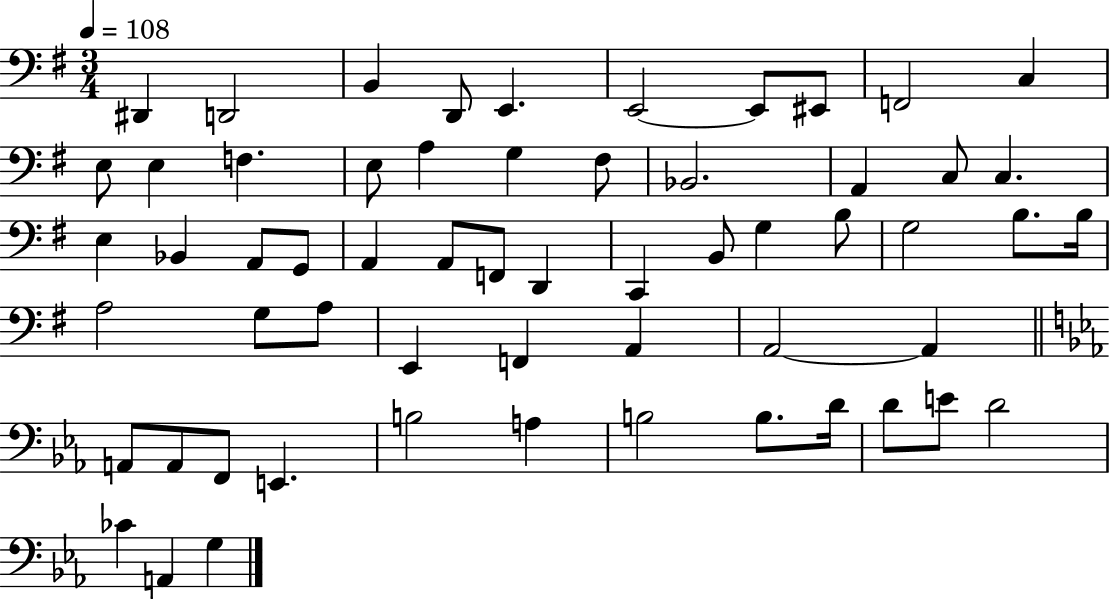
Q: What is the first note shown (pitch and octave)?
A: D#2